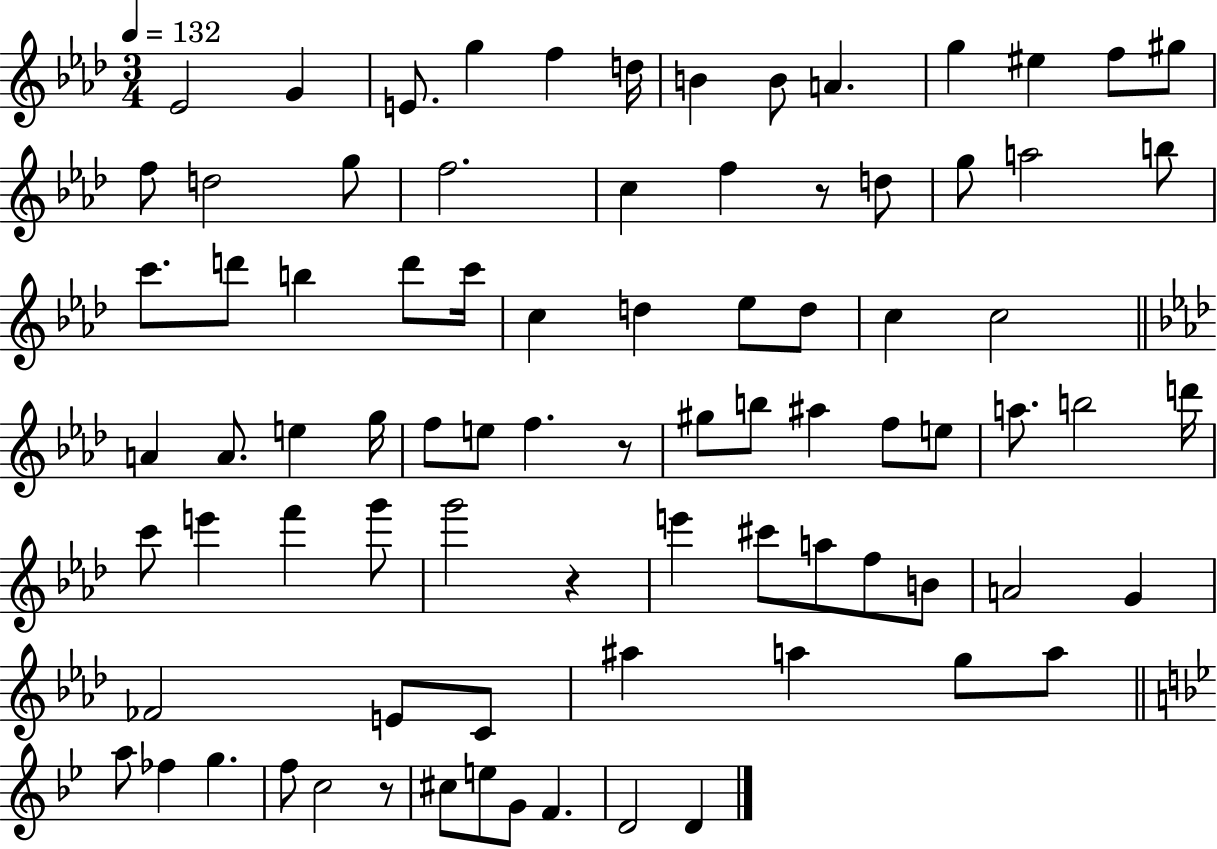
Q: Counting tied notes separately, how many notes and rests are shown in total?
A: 83